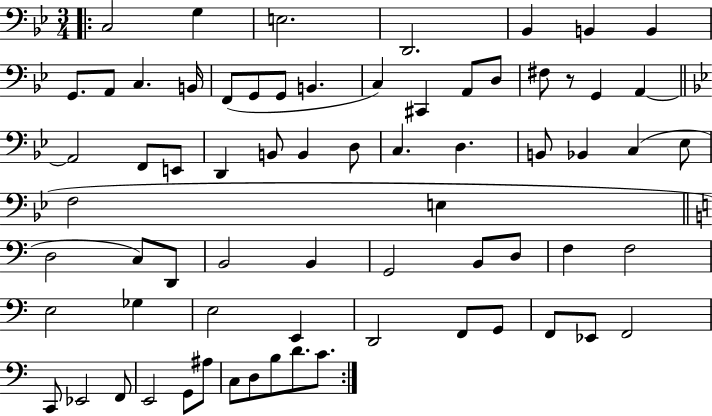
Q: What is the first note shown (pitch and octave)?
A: C3